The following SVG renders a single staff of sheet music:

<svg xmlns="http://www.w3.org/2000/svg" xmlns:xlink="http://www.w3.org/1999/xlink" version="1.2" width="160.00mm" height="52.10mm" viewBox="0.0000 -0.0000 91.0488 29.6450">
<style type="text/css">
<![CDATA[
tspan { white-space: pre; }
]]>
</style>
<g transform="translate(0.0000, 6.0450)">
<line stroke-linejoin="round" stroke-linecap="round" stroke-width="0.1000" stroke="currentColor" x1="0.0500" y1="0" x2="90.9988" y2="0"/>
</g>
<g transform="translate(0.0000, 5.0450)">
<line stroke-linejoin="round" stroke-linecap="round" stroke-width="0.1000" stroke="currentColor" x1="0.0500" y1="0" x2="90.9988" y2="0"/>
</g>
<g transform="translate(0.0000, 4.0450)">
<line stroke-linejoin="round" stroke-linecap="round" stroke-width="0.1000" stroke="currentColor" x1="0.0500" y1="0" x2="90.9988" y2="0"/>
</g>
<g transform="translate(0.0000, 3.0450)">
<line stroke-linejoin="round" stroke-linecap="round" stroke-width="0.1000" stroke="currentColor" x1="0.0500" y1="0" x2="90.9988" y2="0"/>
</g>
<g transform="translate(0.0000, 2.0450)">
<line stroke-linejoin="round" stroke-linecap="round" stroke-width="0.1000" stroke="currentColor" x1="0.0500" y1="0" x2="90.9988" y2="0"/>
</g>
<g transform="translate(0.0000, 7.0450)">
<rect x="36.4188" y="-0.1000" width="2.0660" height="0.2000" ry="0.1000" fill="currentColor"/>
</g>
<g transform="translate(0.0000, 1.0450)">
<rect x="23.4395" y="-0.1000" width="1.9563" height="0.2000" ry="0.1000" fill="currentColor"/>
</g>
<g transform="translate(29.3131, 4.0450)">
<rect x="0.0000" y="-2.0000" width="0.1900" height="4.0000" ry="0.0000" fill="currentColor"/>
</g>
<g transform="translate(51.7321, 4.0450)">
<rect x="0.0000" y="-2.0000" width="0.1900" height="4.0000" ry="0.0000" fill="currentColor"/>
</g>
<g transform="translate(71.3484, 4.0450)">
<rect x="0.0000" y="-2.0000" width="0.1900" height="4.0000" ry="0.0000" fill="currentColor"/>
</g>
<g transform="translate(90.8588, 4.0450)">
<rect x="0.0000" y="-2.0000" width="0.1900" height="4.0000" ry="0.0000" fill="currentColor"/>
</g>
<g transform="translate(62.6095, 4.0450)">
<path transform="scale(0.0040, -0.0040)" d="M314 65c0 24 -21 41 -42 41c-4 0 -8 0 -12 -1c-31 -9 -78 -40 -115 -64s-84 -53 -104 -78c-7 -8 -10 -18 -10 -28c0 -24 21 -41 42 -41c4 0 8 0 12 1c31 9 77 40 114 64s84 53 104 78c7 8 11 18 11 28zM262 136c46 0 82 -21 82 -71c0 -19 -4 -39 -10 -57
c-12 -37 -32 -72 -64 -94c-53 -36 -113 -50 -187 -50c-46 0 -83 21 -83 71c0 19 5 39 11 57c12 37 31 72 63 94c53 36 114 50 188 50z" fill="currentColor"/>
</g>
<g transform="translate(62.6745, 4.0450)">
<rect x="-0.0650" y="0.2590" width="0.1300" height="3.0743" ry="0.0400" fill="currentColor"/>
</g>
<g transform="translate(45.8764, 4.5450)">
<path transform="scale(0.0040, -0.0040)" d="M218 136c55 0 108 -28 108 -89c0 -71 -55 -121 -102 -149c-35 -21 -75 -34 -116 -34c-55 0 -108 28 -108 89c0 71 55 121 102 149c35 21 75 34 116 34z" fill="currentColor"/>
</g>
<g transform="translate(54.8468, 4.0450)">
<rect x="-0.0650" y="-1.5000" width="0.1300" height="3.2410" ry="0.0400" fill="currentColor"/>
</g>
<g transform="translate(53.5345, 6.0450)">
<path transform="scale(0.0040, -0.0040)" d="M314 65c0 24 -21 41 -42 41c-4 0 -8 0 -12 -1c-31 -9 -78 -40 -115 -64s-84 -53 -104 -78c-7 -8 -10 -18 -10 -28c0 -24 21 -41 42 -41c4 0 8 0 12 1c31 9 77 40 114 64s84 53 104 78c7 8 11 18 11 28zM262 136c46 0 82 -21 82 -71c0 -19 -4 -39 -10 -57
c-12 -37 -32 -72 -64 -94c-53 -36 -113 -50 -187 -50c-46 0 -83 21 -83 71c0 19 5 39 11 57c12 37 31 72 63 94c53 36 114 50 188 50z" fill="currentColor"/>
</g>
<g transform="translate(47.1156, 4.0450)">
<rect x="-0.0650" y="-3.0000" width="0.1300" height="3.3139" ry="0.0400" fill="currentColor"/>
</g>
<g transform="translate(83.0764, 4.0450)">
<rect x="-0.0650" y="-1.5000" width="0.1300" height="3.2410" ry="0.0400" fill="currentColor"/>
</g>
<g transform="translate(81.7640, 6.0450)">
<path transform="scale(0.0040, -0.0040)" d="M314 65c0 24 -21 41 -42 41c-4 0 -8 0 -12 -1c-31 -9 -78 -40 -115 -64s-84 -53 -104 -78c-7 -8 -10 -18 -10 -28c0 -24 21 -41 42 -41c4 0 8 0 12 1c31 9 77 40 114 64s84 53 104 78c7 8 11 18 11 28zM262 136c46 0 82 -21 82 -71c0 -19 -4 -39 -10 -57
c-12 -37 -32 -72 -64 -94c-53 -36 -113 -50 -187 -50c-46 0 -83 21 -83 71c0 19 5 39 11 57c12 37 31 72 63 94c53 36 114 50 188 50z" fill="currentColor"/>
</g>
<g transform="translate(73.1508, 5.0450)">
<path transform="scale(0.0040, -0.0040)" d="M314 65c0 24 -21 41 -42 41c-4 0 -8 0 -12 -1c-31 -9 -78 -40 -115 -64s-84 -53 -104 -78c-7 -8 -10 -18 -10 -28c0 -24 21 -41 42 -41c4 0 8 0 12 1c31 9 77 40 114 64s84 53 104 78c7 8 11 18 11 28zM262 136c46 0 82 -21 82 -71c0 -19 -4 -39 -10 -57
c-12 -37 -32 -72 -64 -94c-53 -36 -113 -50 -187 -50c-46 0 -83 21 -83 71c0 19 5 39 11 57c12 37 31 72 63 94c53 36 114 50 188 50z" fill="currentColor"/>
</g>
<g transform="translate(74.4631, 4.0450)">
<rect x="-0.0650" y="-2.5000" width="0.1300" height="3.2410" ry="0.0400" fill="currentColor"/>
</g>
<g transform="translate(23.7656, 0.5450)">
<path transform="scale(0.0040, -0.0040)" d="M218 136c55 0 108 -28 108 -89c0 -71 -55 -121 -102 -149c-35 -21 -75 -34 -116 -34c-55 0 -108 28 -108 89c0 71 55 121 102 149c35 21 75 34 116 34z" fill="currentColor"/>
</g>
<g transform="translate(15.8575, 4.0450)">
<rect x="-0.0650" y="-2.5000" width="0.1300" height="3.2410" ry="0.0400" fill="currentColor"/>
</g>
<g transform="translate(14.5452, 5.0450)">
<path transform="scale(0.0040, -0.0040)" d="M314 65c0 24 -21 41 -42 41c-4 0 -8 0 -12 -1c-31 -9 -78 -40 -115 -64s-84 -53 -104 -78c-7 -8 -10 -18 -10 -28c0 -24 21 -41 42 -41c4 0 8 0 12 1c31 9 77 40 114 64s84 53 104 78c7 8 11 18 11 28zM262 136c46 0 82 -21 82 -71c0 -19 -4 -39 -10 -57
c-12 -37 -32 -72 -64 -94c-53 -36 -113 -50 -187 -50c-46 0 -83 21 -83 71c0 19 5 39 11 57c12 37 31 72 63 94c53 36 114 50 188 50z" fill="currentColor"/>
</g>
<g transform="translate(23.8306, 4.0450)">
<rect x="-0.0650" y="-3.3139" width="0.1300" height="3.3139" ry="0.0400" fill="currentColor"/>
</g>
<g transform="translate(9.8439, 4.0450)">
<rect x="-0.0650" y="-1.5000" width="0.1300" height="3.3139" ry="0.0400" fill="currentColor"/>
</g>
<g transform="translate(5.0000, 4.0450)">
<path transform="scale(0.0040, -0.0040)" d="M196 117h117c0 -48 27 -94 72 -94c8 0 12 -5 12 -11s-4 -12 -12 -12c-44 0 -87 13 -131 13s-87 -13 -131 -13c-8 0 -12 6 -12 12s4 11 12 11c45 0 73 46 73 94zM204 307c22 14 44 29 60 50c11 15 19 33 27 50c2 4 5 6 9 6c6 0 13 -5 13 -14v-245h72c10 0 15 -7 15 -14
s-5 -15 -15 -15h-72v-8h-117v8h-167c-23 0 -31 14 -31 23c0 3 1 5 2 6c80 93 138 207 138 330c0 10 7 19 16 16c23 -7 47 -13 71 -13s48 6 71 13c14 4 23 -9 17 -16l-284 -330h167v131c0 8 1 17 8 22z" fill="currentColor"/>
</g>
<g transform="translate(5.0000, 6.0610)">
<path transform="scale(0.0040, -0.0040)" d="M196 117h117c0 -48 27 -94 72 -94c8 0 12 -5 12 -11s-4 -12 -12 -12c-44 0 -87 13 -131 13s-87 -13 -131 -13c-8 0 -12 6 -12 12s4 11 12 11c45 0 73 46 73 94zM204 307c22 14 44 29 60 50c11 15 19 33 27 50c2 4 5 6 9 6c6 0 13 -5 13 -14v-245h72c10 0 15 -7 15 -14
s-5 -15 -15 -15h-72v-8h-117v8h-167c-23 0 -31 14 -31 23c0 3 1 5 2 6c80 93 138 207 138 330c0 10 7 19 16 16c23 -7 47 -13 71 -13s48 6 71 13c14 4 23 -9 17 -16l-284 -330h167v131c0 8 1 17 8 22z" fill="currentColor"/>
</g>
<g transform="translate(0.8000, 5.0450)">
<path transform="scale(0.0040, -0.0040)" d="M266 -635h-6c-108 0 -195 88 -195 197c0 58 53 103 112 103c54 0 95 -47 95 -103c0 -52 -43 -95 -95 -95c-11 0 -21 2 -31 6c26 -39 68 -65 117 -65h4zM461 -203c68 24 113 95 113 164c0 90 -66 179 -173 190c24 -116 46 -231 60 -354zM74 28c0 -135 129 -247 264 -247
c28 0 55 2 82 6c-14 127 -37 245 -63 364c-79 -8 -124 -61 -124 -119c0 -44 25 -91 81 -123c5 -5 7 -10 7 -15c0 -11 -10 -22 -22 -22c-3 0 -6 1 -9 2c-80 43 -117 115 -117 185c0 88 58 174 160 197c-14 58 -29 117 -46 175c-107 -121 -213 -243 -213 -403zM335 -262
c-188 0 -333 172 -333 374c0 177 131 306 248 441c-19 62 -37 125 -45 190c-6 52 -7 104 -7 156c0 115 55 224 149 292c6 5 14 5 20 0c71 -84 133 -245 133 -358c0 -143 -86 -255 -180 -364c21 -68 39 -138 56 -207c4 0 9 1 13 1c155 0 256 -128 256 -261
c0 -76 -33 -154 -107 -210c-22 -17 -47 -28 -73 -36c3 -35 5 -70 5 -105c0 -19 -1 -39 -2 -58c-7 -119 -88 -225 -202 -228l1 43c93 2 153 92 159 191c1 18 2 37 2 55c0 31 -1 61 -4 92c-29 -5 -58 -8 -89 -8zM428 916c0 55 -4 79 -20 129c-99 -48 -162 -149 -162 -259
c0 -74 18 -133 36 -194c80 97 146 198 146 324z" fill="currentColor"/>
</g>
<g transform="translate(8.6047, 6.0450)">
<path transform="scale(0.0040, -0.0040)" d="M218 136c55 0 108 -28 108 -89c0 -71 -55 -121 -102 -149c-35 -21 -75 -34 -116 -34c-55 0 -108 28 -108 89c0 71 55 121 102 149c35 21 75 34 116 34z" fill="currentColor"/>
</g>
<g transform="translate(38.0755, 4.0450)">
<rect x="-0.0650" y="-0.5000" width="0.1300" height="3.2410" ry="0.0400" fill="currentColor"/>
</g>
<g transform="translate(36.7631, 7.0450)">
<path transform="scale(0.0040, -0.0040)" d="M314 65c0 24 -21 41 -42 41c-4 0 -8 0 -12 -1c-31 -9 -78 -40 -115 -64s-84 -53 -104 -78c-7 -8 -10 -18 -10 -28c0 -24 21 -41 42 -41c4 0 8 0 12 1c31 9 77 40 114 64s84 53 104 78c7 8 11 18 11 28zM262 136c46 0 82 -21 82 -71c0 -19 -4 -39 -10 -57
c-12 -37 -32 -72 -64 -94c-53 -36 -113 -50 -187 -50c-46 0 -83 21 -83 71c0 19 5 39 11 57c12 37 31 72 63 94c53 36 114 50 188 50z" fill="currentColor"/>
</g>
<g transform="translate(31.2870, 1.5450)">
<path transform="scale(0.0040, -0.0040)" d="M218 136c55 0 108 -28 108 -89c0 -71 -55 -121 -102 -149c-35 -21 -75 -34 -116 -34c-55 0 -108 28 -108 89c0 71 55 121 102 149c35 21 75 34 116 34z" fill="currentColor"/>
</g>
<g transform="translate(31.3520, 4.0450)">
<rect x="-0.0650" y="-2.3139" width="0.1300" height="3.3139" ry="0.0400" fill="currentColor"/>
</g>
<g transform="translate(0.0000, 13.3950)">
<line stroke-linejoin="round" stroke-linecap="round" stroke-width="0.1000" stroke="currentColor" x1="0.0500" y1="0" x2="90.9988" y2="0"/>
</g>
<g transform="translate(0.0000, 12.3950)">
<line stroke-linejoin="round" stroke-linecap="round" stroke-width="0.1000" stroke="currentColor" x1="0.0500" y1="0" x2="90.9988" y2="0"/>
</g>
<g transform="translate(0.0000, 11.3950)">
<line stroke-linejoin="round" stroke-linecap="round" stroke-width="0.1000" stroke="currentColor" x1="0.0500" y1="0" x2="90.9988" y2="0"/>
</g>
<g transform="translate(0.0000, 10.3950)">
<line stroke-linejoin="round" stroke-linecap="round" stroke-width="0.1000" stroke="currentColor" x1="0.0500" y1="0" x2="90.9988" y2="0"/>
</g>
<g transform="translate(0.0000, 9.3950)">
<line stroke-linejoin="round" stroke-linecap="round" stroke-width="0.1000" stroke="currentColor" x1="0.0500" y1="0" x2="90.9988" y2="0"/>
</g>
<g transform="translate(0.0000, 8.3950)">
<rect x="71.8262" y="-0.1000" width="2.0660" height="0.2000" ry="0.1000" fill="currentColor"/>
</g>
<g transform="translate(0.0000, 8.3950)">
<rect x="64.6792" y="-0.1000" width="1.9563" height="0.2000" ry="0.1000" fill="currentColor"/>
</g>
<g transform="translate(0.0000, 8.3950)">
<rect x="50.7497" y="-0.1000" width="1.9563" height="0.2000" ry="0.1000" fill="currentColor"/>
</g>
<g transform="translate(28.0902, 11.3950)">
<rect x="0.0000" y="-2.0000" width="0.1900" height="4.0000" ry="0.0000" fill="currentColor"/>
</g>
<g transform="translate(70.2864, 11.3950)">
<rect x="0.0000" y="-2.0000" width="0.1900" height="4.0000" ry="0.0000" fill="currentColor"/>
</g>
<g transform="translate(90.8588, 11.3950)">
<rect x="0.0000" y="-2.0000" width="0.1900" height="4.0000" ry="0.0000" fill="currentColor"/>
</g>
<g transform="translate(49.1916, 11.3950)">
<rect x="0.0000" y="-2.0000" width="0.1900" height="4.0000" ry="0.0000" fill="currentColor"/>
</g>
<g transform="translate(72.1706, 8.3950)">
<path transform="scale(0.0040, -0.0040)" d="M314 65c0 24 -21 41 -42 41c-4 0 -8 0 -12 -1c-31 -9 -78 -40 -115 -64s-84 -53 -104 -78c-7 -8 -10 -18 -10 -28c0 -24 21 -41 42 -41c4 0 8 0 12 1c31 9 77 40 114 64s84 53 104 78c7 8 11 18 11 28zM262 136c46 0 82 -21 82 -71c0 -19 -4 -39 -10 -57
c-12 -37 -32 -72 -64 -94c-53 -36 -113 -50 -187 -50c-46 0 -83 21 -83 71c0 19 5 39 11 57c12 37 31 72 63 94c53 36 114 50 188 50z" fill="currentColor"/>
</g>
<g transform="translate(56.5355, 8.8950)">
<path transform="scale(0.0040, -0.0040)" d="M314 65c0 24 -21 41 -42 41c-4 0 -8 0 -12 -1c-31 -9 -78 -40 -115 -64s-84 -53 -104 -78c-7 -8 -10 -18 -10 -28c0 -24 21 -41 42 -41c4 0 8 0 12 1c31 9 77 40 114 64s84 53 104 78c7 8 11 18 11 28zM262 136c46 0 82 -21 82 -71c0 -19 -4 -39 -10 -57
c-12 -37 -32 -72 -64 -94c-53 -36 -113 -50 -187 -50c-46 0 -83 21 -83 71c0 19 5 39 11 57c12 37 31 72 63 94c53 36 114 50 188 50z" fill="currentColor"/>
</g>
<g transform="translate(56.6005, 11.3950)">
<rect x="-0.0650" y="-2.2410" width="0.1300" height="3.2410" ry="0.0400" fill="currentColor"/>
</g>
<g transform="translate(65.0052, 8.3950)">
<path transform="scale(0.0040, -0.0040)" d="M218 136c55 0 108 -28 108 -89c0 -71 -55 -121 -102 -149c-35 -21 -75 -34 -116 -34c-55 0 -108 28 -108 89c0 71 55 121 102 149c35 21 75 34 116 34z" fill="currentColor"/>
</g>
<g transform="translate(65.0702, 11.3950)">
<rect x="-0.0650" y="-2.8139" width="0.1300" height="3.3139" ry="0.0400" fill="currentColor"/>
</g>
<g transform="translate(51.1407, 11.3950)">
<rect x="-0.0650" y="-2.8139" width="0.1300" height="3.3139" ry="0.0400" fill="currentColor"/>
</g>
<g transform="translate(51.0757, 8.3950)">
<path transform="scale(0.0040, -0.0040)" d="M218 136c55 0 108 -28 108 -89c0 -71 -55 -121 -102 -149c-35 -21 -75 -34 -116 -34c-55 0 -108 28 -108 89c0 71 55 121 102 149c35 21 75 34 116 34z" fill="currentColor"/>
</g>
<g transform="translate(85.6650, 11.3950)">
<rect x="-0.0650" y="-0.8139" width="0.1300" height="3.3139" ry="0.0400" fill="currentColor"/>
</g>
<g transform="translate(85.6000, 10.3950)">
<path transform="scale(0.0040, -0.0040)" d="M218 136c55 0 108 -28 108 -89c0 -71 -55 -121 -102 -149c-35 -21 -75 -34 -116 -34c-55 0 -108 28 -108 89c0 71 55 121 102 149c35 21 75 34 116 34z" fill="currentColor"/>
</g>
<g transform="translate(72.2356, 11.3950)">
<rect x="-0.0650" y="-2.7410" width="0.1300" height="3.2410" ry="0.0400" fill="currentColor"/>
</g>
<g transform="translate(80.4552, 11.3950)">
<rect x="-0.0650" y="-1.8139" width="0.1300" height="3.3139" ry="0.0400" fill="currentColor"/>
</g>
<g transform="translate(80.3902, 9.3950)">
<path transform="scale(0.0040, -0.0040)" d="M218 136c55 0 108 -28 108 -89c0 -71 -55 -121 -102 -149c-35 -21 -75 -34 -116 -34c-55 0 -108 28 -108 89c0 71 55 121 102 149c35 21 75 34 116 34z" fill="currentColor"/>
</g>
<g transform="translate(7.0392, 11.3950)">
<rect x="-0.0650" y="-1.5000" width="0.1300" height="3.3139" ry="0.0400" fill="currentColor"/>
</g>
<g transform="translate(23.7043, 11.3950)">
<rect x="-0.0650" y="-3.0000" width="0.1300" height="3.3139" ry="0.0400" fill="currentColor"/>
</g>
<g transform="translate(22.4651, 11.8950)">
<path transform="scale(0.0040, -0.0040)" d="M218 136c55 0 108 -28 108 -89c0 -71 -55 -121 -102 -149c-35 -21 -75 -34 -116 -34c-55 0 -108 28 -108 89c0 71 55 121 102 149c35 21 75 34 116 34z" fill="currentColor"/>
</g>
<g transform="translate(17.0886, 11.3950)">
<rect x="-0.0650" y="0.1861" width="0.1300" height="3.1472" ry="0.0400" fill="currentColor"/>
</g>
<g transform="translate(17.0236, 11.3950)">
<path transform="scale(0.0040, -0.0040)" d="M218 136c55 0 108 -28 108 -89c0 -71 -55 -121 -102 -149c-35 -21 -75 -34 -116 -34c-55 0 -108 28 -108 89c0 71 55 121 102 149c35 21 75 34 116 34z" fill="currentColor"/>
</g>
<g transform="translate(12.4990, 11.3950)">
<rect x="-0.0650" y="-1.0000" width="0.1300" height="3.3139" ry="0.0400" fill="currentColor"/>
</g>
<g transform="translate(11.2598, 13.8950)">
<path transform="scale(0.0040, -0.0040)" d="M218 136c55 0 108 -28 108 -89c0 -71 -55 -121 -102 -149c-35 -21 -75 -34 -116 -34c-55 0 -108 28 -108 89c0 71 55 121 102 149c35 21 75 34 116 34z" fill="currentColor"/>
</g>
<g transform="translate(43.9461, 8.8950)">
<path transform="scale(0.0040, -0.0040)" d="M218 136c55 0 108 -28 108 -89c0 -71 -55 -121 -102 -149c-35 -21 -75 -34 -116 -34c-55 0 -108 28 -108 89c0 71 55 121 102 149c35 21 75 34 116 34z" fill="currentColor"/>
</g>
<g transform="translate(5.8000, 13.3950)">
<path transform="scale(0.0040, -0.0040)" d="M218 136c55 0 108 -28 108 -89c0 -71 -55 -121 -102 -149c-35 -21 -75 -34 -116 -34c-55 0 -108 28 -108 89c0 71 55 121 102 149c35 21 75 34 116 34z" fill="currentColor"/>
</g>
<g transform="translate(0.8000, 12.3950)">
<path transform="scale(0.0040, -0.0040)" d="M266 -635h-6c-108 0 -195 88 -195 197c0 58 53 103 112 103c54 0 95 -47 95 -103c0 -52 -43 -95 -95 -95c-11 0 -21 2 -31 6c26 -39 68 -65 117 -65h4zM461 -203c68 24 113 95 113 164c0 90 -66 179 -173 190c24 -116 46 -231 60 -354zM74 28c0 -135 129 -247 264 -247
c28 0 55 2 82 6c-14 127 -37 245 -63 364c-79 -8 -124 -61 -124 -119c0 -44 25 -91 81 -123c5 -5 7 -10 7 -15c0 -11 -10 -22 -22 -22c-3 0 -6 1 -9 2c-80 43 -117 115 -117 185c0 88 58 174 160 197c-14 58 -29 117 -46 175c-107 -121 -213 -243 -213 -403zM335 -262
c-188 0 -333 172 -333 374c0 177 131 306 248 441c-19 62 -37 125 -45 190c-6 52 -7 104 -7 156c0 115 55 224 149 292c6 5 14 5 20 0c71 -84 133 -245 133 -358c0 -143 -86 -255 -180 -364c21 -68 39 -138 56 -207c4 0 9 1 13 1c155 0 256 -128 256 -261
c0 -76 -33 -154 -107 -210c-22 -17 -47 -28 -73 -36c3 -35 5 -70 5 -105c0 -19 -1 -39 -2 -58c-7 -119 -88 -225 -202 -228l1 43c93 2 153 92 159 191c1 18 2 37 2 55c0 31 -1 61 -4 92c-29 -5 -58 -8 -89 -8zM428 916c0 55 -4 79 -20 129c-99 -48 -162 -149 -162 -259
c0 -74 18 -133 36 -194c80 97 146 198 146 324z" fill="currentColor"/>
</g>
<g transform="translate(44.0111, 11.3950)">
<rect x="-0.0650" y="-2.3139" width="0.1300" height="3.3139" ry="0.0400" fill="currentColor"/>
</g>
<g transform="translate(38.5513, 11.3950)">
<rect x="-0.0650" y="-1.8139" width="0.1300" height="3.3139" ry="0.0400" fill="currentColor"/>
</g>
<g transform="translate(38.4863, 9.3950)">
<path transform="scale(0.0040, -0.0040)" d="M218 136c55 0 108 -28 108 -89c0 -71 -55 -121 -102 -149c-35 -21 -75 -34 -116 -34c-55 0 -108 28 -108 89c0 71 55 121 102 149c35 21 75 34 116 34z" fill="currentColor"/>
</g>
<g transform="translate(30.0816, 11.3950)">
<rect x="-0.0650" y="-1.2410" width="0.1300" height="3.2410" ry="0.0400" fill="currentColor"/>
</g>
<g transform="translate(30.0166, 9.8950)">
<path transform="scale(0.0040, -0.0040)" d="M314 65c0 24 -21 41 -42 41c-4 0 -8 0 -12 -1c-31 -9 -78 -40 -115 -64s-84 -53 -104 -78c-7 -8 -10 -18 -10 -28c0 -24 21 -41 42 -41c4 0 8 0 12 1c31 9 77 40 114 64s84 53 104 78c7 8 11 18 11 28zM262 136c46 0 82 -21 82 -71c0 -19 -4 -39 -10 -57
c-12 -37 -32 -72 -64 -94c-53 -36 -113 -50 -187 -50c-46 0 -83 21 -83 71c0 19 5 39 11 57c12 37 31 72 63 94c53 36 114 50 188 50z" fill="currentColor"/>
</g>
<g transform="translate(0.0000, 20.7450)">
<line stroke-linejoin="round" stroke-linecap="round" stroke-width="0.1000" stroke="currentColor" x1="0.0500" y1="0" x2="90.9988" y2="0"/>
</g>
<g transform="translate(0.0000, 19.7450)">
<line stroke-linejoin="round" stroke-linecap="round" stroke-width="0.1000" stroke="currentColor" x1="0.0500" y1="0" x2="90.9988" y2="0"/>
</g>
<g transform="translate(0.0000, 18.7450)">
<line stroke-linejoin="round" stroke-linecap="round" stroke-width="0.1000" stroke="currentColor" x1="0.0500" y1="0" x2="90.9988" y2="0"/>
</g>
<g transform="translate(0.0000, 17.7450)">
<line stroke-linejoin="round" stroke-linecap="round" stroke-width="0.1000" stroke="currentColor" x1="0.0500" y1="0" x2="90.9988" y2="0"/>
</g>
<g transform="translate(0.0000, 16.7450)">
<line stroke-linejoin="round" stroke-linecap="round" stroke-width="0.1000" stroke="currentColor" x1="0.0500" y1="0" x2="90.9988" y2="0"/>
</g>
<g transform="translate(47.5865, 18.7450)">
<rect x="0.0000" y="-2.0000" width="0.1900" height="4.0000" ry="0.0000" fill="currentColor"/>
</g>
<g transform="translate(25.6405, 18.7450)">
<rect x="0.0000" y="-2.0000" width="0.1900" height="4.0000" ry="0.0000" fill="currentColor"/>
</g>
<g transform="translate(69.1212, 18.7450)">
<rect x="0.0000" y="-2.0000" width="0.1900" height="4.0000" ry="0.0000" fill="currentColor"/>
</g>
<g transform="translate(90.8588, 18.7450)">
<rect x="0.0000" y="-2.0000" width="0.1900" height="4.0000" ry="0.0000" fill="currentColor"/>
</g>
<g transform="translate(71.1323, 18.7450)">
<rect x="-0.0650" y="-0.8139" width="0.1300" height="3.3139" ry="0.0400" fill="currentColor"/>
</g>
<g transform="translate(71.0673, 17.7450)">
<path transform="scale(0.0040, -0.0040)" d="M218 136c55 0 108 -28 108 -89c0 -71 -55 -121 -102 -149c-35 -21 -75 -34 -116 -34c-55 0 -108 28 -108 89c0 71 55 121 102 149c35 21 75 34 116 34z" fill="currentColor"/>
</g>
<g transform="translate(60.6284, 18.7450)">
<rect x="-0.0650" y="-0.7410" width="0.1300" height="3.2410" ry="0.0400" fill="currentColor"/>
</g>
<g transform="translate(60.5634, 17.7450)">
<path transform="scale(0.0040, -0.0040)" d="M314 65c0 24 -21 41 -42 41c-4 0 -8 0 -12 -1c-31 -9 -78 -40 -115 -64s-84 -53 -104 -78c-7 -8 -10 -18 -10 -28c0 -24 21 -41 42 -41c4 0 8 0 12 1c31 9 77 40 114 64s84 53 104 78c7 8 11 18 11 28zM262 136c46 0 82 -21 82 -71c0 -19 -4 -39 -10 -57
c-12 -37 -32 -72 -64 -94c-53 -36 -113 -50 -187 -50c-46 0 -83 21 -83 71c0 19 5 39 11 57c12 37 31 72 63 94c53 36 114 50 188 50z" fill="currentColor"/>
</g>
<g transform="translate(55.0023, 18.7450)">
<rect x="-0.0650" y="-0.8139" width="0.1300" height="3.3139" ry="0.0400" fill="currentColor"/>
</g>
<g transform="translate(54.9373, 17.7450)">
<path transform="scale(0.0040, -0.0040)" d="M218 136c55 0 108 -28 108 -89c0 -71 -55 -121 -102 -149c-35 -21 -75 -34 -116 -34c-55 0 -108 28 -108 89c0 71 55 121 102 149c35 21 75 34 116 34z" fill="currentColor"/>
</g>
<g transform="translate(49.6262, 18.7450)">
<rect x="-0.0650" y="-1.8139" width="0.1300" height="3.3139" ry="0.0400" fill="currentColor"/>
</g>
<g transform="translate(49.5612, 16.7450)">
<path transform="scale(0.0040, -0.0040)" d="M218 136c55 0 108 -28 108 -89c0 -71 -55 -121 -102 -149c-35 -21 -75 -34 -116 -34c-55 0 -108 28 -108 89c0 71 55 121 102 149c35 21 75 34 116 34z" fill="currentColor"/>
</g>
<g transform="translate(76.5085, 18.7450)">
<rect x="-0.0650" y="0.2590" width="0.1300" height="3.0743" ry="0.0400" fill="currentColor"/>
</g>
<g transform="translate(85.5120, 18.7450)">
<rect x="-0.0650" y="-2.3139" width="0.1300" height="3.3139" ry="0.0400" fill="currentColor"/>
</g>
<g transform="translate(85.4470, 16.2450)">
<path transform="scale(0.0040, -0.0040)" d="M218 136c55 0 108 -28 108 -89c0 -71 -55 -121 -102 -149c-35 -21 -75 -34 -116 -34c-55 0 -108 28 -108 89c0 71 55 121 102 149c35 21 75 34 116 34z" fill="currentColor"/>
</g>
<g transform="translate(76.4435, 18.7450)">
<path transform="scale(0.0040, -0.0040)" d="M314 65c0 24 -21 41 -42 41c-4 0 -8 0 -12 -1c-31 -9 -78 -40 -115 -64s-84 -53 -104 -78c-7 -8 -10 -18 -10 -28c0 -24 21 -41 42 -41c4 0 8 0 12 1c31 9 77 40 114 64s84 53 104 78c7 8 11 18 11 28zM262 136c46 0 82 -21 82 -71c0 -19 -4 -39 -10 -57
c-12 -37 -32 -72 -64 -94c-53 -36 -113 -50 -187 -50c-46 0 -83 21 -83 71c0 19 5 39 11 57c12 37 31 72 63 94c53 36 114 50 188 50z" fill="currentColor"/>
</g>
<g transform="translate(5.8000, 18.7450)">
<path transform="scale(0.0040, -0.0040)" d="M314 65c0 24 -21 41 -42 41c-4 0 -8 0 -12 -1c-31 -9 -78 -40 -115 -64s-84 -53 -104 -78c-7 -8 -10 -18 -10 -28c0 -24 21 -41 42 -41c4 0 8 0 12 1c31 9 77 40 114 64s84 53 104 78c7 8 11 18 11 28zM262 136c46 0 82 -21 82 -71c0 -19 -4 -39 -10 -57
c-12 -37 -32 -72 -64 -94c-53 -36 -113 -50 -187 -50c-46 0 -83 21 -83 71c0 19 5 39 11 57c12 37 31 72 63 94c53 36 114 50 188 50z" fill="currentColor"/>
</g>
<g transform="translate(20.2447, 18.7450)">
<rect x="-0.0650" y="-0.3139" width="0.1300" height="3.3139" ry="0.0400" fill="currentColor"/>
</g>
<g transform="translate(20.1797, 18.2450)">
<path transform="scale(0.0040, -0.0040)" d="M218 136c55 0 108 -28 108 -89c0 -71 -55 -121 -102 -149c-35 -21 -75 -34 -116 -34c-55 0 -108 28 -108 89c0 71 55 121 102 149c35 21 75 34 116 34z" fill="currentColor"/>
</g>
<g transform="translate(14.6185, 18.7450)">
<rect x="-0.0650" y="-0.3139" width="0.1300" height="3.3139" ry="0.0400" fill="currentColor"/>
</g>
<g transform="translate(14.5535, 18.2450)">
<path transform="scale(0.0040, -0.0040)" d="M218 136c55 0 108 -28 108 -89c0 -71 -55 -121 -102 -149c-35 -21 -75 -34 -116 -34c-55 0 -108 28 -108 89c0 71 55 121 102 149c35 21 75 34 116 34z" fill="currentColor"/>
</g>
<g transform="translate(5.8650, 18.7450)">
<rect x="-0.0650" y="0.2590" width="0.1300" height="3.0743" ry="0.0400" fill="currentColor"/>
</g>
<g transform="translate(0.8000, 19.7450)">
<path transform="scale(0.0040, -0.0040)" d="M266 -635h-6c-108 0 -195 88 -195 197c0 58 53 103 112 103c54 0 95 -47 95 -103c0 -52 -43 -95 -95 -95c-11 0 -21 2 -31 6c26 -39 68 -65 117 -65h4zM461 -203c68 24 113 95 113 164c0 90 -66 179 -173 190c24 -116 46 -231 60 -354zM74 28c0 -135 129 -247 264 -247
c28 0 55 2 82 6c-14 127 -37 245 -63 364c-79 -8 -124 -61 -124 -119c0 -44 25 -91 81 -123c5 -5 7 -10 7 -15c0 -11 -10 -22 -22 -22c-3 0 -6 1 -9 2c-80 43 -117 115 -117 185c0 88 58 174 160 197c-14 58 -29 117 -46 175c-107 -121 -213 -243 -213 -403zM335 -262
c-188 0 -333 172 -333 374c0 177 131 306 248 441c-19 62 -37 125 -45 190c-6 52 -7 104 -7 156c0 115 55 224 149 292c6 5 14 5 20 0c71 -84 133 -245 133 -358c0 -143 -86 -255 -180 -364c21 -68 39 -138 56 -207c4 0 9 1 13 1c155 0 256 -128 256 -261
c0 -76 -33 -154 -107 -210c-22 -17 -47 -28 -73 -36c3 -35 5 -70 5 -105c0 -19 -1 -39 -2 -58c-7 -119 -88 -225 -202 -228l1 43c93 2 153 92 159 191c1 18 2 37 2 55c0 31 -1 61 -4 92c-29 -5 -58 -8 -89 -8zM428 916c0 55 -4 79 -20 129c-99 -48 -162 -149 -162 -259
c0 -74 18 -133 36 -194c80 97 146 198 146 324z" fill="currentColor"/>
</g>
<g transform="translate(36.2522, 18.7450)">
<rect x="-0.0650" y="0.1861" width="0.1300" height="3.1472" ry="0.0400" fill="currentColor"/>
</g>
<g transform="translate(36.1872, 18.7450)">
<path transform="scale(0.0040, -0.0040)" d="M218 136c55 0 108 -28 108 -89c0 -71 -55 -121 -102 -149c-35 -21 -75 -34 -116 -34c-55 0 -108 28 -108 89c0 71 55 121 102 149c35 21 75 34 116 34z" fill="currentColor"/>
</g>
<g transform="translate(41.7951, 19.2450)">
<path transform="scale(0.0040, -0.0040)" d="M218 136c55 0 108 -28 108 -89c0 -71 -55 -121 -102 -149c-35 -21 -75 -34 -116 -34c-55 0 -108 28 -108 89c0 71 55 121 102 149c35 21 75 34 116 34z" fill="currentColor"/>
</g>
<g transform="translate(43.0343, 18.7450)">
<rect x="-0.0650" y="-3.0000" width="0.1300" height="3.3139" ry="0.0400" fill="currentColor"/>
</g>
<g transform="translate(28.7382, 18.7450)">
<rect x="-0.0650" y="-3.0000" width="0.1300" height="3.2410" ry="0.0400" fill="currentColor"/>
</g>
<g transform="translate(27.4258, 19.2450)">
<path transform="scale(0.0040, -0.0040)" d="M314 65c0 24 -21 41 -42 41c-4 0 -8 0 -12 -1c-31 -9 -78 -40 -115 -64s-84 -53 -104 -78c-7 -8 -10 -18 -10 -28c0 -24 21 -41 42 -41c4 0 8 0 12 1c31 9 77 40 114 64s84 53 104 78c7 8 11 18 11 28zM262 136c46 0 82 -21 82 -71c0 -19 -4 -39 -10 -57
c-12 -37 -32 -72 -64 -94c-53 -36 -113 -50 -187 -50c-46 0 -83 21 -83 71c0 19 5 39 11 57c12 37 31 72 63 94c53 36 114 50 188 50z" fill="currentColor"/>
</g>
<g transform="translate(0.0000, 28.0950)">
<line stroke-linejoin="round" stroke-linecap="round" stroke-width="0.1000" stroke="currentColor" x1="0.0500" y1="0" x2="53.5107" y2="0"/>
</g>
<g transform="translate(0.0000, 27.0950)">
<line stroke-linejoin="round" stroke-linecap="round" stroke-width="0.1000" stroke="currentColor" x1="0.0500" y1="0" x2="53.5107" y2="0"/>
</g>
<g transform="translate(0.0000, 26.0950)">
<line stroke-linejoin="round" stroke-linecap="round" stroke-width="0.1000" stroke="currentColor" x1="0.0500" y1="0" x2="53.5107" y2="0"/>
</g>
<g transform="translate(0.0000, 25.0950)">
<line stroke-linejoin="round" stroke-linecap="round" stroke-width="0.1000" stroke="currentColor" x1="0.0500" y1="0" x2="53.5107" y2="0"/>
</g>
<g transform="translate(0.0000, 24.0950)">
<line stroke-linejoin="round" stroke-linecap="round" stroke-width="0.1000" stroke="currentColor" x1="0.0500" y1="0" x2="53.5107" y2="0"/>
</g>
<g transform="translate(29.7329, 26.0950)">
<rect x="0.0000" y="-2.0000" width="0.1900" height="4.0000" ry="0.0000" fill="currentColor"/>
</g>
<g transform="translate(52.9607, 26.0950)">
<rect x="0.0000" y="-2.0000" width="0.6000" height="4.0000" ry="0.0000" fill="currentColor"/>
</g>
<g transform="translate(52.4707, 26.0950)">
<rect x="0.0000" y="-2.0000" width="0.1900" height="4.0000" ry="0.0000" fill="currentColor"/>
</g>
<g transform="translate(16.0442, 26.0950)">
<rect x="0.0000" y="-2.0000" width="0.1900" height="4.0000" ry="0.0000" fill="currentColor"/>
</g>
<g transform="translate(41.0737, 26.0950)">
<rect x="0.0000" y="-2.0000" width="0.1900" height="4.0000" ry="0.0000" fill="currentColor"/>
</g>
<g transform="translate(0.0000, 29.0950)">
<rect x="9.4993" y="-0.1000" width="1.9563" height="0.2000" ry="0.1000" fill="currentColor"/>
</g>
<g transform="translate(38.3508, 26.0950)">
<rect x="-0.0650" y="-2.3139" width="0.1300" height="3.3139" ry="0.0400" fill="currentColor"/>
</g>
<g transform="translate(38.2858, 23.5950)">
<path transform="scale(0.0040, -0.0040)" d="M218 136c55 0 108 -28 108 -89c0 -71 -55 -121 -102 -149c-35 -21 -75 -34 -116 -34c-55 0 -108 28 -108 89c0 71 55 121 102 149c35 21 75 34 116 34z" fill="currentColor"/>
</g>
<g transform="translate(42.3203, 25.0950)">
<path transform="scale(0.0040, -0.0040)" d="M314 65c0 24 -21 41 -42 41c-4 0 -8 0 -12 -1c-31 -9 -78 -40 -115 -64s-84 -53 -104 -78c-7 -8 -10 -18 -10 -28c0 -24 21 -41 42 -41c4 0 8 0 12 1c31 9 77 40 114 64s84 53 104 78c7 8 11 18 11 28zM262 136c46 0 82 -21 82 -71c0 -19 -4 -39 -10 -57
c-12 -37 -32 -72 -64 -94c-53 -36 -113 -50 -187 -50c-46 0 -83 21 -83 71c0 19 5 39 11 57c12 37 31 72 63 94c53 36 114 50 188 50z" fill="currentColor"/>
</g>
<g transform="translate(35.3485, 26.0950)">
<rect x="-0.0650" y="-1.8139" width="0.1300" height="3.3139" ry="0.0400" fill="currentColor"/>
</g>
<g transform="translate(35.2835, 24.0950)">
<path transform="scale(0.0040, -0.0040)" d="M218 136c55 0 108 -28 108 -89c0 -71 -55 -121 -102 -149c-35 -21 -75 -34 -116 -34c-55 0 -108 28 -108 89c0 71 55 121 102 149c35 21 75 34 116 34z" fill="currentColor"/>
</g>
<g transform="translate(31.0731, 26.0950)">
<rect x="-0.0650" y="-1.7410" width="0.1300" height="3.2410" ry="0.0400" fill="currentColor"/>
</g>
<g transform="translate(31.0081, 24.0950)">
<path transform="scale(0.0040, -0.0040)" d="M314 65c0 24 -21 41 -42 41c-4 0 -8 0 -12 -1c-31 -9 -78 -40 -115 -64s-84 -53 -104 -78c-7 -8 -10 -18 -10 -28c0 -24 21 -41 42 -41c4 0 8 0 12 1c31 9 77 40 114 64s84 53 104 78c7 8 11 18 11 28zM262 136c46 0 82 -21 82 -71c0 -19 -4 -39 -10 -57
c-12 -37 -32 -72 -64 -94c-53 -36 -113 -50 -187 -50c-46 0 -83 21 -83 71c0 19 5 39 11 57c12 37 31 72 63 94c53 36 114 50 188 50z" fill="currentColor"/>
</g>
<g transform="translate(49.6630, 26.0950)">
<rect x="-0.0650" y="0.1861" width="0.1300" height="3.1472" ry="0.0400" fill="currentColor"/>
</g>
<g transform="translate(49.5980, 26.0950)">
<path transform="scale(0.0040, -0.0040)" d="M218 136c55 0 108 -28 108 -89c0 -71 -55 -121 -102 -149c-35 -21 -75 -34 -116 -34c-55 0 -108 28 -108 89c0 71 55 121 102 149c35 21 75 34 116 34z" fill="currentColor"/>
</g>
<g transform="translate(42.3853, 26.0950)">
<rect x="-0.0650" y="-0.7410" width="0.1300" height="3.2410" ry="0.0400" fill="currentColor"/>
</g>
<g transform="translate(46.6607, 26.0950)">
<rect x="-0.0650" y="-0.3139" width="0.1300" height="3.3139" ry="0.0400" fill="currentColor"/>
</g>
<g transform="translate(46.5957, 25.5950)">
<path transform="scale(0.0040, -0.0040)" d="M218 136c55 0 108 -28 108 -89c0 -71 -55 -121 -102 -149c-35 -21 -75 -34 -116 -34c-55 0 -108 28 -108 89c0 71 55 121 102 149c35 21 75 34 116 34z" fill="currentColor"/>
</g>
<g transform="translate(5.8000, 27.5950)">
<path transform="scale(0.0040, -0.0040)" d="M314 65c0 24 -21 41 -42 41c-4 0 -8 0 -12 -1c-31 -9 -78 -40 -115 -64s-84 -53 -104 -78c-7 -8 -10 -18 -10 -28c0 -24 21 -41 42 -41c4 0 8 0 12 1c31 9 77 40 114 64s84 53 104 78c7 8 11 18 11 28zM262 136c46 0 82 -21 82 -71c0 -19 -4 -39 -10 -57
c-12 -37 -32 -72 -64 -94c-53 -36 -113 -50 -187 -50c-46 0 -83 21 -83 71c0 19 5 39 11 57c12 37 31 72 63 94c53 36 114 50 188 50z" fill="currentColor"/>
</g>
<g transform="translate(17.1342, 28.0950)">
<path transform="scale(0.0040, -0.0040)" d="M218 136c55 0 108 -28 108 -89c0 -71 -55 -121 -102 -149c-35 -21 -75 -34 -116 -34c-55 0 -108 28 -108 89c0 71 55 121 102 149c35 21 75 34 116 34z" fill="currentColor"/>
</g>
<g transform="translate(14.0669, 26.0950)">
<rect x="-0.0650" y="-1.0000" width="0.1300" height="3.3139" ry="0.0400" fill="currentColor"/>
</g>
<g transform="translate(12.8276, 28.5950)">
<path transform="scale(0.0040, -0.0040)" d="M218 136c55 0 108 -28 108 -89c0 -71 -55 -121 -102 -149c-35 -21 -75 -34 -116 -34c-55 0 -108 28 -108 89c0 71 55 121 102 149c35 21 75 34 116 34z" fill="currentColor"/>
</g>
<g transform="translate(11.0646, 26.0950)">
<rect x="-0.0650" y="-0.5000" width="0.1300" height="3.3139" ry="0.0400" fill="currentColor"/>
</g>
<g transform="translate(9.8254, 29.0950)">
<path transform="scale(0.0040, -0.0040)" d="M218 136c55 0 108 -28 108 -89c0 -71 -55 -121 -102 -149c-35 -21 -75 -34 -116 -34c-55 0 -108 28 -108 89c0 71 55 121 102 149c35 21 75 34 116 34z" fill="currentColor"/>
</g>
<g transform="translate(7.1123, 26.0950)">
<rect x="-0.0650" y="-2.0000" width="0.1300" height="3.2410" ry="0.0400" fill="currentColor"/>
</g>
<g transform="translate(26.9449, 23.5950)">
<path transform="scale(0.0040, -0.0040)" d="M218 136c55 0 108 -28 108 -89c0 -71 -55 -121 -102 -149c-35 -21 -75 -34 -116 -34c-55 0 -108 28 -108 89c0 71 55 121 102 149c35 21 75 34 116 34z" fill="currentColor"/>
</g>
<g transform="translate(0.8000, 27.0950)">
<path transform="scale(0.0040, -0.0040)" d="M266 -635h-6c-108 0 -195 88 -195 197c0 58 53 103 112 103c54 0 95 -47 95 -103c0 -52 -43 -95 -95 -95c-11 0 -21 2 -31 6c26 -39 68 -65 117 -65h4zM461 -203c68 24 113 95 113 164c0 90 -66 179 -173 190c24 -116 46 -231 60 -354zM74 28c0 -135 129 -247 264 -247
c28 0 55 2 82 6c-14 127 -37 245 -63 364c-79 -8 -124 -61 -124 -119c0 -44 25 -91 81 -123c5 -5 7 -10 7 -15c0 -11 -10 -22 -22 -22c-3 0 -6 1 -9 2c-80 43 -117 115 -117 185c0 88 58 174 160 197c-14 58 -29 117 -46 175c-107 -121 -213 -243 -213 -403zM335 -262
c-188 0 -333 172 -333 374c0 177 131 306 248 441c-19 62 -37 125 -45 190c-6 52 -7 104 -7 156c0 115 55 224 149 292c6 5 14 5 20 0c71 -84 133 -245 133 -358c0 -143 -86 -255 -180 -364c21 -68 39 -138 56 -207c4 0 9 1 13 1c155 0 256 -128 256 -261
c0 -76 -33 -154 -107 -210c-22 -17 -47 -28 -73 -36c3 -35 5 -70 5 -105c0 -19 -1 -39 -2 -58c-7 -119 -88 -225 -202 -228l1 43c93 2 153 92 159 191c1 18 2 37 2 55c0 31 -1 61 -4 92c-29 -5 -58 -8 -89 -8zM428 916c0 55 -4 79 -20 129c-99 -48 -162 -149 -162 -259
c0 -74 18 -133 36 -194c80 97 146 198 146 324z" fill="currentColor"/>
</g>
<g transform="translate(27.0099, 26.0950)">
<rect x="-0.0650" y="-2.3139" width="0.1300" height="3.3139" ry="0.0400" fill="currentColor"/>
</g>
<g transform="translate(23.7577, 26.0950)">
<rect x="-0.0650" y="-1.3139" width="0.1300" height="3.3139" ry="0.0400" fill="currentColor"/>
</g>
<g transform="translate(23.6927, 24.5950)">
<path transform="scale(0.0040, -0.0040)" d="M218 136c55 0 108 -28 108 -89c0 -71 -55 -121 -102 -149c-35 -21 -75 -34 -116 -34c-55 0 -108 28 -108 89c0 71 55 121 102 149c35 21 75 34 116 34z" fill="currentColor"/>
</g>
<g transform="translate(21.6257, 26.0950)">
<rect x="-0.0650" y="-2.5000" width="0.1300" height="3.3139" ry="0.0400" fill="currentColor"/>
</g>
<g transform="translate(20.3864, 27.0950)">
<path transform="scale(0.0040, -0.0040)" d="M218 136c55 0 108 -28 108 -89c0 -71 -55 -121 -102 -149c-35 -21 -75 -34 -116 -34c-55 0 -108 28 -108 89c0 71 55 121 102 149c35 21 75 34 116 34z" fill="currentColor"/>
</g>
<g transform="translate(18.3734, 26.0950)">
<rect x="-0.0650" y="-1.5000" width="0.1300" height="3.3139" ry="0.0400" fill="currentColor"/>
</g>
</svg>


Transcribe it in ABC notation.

X:1
T:
M:4/4
L:1/8
K:C
E2 G4 b2 | g2 C4 A2 | E4 B4 | G4 E4 |
E2 D2 B2 A2 | e4 f2 g2 | a2 g4 a2 | a4 f2 d2 |
B4 c2 c2 | A4 B2 A2 | f2 d2 d4 | d2 B4 g2 |
F4 C2 D2 | E2 G2 e2 g2 | f4 f2 g2 | d4 c2 B2 |]